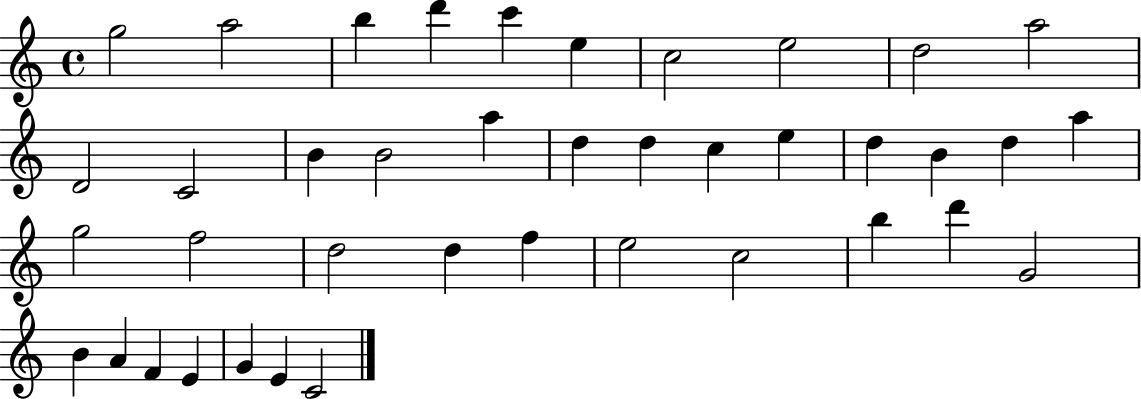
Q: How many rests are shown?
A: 0